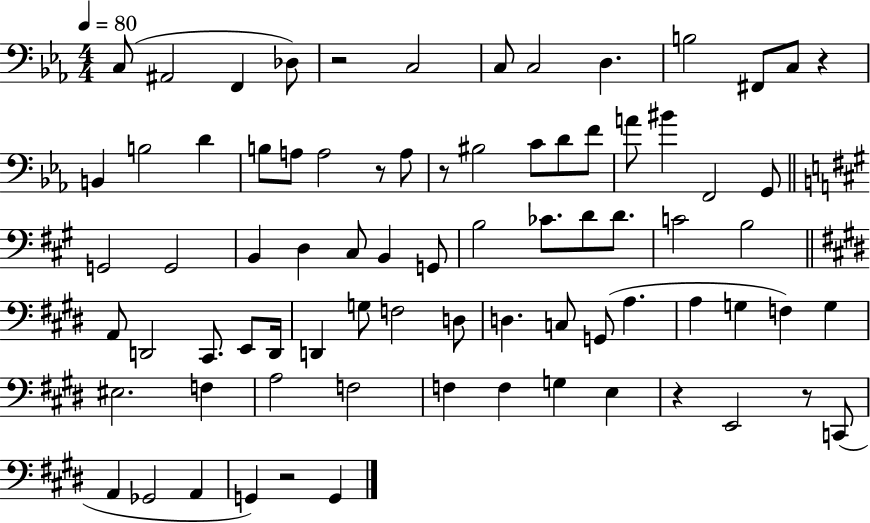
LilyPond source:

{
  \clef bass
  \numericTimeSignature
  \time 4/4
  \key ees \major
  \tempo 4 = 80
  c8( ais,2 f,4 des8) | r2 c2 | c8 c2 d4. | b2 fis,8 c8 r4 | \break b,4 b2 d'4 | b8 a8 a2 r8 a8 | r8 bis2 c'8 d'8 f'8 | a'8 bis'4 f,2 g,8 | \break \bar "||" \break \key a \major g,2 g,2 | b,4 d4 cis8 b,4 g,8 | b2 ces'8. d'8 d'8. | c'2 b2 | \break \bar "||" \break \key e \major a,8 d,2 cis,8. e,8 d,16 | d,4 g8 f2 d8 | d4. c8 g,8( a4. | a4 g4 f4) g4 | \break eis2. f4 | a2 f2 | f4 f4 g4 e4 | r4 e,2 r8 c,8( | \break a,4 ges,2 a,4 | g,4) r2 g,4 | \bar "|."
}